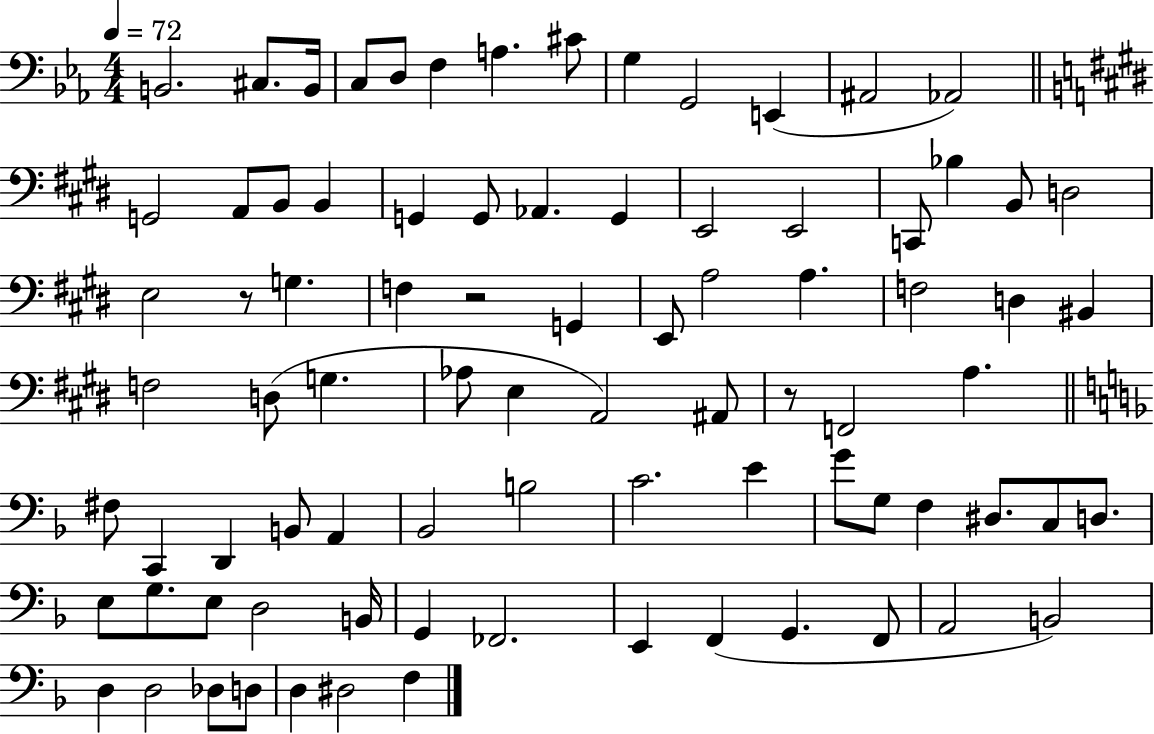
X:1
T:
M:4/4
L:1/8
Q:1/4=72
K:Eb clef=bass
=B,,6 ^C,3/2 =B,,/2 | C, D, F,2 =A,3 ^C | G,2 G,,4 (=E,,2 | ^A,,4 _A,,4) ||
K:E clef=bass
=G,,4 A,, B,, B,,2 | =G,,2 =G,, _A,,3 =G,,2 | E,,4 E,,4 | =C,, _B,2 =B,, =D,4 |
E,4 z =G,3 | =F,2 z4 =G,,2 | E,, A,4 A,3 | =F,4 =D,2 ^B,,2 |
=F,4 (=D, =G,3 | _A, E,2 =A,,4) ^A,, | z =F,,4 A,3 ||
K:F clef=bass
^F, C,,2 D,,2 =B,, A,,2 | B,,4 =B,4 | C6 E2 | G G, F,2 ^D,3/2 C, =D,3/2 |
E, G,3/2 E, D,4 =B,,/2 | G,,2 _F,,6 | E,,2 (F,,2 G,,3 F,, | A,,4 =B,,4) |
D,2 D,4 _D, =D, | D,2 ^D,4 F,2 |]